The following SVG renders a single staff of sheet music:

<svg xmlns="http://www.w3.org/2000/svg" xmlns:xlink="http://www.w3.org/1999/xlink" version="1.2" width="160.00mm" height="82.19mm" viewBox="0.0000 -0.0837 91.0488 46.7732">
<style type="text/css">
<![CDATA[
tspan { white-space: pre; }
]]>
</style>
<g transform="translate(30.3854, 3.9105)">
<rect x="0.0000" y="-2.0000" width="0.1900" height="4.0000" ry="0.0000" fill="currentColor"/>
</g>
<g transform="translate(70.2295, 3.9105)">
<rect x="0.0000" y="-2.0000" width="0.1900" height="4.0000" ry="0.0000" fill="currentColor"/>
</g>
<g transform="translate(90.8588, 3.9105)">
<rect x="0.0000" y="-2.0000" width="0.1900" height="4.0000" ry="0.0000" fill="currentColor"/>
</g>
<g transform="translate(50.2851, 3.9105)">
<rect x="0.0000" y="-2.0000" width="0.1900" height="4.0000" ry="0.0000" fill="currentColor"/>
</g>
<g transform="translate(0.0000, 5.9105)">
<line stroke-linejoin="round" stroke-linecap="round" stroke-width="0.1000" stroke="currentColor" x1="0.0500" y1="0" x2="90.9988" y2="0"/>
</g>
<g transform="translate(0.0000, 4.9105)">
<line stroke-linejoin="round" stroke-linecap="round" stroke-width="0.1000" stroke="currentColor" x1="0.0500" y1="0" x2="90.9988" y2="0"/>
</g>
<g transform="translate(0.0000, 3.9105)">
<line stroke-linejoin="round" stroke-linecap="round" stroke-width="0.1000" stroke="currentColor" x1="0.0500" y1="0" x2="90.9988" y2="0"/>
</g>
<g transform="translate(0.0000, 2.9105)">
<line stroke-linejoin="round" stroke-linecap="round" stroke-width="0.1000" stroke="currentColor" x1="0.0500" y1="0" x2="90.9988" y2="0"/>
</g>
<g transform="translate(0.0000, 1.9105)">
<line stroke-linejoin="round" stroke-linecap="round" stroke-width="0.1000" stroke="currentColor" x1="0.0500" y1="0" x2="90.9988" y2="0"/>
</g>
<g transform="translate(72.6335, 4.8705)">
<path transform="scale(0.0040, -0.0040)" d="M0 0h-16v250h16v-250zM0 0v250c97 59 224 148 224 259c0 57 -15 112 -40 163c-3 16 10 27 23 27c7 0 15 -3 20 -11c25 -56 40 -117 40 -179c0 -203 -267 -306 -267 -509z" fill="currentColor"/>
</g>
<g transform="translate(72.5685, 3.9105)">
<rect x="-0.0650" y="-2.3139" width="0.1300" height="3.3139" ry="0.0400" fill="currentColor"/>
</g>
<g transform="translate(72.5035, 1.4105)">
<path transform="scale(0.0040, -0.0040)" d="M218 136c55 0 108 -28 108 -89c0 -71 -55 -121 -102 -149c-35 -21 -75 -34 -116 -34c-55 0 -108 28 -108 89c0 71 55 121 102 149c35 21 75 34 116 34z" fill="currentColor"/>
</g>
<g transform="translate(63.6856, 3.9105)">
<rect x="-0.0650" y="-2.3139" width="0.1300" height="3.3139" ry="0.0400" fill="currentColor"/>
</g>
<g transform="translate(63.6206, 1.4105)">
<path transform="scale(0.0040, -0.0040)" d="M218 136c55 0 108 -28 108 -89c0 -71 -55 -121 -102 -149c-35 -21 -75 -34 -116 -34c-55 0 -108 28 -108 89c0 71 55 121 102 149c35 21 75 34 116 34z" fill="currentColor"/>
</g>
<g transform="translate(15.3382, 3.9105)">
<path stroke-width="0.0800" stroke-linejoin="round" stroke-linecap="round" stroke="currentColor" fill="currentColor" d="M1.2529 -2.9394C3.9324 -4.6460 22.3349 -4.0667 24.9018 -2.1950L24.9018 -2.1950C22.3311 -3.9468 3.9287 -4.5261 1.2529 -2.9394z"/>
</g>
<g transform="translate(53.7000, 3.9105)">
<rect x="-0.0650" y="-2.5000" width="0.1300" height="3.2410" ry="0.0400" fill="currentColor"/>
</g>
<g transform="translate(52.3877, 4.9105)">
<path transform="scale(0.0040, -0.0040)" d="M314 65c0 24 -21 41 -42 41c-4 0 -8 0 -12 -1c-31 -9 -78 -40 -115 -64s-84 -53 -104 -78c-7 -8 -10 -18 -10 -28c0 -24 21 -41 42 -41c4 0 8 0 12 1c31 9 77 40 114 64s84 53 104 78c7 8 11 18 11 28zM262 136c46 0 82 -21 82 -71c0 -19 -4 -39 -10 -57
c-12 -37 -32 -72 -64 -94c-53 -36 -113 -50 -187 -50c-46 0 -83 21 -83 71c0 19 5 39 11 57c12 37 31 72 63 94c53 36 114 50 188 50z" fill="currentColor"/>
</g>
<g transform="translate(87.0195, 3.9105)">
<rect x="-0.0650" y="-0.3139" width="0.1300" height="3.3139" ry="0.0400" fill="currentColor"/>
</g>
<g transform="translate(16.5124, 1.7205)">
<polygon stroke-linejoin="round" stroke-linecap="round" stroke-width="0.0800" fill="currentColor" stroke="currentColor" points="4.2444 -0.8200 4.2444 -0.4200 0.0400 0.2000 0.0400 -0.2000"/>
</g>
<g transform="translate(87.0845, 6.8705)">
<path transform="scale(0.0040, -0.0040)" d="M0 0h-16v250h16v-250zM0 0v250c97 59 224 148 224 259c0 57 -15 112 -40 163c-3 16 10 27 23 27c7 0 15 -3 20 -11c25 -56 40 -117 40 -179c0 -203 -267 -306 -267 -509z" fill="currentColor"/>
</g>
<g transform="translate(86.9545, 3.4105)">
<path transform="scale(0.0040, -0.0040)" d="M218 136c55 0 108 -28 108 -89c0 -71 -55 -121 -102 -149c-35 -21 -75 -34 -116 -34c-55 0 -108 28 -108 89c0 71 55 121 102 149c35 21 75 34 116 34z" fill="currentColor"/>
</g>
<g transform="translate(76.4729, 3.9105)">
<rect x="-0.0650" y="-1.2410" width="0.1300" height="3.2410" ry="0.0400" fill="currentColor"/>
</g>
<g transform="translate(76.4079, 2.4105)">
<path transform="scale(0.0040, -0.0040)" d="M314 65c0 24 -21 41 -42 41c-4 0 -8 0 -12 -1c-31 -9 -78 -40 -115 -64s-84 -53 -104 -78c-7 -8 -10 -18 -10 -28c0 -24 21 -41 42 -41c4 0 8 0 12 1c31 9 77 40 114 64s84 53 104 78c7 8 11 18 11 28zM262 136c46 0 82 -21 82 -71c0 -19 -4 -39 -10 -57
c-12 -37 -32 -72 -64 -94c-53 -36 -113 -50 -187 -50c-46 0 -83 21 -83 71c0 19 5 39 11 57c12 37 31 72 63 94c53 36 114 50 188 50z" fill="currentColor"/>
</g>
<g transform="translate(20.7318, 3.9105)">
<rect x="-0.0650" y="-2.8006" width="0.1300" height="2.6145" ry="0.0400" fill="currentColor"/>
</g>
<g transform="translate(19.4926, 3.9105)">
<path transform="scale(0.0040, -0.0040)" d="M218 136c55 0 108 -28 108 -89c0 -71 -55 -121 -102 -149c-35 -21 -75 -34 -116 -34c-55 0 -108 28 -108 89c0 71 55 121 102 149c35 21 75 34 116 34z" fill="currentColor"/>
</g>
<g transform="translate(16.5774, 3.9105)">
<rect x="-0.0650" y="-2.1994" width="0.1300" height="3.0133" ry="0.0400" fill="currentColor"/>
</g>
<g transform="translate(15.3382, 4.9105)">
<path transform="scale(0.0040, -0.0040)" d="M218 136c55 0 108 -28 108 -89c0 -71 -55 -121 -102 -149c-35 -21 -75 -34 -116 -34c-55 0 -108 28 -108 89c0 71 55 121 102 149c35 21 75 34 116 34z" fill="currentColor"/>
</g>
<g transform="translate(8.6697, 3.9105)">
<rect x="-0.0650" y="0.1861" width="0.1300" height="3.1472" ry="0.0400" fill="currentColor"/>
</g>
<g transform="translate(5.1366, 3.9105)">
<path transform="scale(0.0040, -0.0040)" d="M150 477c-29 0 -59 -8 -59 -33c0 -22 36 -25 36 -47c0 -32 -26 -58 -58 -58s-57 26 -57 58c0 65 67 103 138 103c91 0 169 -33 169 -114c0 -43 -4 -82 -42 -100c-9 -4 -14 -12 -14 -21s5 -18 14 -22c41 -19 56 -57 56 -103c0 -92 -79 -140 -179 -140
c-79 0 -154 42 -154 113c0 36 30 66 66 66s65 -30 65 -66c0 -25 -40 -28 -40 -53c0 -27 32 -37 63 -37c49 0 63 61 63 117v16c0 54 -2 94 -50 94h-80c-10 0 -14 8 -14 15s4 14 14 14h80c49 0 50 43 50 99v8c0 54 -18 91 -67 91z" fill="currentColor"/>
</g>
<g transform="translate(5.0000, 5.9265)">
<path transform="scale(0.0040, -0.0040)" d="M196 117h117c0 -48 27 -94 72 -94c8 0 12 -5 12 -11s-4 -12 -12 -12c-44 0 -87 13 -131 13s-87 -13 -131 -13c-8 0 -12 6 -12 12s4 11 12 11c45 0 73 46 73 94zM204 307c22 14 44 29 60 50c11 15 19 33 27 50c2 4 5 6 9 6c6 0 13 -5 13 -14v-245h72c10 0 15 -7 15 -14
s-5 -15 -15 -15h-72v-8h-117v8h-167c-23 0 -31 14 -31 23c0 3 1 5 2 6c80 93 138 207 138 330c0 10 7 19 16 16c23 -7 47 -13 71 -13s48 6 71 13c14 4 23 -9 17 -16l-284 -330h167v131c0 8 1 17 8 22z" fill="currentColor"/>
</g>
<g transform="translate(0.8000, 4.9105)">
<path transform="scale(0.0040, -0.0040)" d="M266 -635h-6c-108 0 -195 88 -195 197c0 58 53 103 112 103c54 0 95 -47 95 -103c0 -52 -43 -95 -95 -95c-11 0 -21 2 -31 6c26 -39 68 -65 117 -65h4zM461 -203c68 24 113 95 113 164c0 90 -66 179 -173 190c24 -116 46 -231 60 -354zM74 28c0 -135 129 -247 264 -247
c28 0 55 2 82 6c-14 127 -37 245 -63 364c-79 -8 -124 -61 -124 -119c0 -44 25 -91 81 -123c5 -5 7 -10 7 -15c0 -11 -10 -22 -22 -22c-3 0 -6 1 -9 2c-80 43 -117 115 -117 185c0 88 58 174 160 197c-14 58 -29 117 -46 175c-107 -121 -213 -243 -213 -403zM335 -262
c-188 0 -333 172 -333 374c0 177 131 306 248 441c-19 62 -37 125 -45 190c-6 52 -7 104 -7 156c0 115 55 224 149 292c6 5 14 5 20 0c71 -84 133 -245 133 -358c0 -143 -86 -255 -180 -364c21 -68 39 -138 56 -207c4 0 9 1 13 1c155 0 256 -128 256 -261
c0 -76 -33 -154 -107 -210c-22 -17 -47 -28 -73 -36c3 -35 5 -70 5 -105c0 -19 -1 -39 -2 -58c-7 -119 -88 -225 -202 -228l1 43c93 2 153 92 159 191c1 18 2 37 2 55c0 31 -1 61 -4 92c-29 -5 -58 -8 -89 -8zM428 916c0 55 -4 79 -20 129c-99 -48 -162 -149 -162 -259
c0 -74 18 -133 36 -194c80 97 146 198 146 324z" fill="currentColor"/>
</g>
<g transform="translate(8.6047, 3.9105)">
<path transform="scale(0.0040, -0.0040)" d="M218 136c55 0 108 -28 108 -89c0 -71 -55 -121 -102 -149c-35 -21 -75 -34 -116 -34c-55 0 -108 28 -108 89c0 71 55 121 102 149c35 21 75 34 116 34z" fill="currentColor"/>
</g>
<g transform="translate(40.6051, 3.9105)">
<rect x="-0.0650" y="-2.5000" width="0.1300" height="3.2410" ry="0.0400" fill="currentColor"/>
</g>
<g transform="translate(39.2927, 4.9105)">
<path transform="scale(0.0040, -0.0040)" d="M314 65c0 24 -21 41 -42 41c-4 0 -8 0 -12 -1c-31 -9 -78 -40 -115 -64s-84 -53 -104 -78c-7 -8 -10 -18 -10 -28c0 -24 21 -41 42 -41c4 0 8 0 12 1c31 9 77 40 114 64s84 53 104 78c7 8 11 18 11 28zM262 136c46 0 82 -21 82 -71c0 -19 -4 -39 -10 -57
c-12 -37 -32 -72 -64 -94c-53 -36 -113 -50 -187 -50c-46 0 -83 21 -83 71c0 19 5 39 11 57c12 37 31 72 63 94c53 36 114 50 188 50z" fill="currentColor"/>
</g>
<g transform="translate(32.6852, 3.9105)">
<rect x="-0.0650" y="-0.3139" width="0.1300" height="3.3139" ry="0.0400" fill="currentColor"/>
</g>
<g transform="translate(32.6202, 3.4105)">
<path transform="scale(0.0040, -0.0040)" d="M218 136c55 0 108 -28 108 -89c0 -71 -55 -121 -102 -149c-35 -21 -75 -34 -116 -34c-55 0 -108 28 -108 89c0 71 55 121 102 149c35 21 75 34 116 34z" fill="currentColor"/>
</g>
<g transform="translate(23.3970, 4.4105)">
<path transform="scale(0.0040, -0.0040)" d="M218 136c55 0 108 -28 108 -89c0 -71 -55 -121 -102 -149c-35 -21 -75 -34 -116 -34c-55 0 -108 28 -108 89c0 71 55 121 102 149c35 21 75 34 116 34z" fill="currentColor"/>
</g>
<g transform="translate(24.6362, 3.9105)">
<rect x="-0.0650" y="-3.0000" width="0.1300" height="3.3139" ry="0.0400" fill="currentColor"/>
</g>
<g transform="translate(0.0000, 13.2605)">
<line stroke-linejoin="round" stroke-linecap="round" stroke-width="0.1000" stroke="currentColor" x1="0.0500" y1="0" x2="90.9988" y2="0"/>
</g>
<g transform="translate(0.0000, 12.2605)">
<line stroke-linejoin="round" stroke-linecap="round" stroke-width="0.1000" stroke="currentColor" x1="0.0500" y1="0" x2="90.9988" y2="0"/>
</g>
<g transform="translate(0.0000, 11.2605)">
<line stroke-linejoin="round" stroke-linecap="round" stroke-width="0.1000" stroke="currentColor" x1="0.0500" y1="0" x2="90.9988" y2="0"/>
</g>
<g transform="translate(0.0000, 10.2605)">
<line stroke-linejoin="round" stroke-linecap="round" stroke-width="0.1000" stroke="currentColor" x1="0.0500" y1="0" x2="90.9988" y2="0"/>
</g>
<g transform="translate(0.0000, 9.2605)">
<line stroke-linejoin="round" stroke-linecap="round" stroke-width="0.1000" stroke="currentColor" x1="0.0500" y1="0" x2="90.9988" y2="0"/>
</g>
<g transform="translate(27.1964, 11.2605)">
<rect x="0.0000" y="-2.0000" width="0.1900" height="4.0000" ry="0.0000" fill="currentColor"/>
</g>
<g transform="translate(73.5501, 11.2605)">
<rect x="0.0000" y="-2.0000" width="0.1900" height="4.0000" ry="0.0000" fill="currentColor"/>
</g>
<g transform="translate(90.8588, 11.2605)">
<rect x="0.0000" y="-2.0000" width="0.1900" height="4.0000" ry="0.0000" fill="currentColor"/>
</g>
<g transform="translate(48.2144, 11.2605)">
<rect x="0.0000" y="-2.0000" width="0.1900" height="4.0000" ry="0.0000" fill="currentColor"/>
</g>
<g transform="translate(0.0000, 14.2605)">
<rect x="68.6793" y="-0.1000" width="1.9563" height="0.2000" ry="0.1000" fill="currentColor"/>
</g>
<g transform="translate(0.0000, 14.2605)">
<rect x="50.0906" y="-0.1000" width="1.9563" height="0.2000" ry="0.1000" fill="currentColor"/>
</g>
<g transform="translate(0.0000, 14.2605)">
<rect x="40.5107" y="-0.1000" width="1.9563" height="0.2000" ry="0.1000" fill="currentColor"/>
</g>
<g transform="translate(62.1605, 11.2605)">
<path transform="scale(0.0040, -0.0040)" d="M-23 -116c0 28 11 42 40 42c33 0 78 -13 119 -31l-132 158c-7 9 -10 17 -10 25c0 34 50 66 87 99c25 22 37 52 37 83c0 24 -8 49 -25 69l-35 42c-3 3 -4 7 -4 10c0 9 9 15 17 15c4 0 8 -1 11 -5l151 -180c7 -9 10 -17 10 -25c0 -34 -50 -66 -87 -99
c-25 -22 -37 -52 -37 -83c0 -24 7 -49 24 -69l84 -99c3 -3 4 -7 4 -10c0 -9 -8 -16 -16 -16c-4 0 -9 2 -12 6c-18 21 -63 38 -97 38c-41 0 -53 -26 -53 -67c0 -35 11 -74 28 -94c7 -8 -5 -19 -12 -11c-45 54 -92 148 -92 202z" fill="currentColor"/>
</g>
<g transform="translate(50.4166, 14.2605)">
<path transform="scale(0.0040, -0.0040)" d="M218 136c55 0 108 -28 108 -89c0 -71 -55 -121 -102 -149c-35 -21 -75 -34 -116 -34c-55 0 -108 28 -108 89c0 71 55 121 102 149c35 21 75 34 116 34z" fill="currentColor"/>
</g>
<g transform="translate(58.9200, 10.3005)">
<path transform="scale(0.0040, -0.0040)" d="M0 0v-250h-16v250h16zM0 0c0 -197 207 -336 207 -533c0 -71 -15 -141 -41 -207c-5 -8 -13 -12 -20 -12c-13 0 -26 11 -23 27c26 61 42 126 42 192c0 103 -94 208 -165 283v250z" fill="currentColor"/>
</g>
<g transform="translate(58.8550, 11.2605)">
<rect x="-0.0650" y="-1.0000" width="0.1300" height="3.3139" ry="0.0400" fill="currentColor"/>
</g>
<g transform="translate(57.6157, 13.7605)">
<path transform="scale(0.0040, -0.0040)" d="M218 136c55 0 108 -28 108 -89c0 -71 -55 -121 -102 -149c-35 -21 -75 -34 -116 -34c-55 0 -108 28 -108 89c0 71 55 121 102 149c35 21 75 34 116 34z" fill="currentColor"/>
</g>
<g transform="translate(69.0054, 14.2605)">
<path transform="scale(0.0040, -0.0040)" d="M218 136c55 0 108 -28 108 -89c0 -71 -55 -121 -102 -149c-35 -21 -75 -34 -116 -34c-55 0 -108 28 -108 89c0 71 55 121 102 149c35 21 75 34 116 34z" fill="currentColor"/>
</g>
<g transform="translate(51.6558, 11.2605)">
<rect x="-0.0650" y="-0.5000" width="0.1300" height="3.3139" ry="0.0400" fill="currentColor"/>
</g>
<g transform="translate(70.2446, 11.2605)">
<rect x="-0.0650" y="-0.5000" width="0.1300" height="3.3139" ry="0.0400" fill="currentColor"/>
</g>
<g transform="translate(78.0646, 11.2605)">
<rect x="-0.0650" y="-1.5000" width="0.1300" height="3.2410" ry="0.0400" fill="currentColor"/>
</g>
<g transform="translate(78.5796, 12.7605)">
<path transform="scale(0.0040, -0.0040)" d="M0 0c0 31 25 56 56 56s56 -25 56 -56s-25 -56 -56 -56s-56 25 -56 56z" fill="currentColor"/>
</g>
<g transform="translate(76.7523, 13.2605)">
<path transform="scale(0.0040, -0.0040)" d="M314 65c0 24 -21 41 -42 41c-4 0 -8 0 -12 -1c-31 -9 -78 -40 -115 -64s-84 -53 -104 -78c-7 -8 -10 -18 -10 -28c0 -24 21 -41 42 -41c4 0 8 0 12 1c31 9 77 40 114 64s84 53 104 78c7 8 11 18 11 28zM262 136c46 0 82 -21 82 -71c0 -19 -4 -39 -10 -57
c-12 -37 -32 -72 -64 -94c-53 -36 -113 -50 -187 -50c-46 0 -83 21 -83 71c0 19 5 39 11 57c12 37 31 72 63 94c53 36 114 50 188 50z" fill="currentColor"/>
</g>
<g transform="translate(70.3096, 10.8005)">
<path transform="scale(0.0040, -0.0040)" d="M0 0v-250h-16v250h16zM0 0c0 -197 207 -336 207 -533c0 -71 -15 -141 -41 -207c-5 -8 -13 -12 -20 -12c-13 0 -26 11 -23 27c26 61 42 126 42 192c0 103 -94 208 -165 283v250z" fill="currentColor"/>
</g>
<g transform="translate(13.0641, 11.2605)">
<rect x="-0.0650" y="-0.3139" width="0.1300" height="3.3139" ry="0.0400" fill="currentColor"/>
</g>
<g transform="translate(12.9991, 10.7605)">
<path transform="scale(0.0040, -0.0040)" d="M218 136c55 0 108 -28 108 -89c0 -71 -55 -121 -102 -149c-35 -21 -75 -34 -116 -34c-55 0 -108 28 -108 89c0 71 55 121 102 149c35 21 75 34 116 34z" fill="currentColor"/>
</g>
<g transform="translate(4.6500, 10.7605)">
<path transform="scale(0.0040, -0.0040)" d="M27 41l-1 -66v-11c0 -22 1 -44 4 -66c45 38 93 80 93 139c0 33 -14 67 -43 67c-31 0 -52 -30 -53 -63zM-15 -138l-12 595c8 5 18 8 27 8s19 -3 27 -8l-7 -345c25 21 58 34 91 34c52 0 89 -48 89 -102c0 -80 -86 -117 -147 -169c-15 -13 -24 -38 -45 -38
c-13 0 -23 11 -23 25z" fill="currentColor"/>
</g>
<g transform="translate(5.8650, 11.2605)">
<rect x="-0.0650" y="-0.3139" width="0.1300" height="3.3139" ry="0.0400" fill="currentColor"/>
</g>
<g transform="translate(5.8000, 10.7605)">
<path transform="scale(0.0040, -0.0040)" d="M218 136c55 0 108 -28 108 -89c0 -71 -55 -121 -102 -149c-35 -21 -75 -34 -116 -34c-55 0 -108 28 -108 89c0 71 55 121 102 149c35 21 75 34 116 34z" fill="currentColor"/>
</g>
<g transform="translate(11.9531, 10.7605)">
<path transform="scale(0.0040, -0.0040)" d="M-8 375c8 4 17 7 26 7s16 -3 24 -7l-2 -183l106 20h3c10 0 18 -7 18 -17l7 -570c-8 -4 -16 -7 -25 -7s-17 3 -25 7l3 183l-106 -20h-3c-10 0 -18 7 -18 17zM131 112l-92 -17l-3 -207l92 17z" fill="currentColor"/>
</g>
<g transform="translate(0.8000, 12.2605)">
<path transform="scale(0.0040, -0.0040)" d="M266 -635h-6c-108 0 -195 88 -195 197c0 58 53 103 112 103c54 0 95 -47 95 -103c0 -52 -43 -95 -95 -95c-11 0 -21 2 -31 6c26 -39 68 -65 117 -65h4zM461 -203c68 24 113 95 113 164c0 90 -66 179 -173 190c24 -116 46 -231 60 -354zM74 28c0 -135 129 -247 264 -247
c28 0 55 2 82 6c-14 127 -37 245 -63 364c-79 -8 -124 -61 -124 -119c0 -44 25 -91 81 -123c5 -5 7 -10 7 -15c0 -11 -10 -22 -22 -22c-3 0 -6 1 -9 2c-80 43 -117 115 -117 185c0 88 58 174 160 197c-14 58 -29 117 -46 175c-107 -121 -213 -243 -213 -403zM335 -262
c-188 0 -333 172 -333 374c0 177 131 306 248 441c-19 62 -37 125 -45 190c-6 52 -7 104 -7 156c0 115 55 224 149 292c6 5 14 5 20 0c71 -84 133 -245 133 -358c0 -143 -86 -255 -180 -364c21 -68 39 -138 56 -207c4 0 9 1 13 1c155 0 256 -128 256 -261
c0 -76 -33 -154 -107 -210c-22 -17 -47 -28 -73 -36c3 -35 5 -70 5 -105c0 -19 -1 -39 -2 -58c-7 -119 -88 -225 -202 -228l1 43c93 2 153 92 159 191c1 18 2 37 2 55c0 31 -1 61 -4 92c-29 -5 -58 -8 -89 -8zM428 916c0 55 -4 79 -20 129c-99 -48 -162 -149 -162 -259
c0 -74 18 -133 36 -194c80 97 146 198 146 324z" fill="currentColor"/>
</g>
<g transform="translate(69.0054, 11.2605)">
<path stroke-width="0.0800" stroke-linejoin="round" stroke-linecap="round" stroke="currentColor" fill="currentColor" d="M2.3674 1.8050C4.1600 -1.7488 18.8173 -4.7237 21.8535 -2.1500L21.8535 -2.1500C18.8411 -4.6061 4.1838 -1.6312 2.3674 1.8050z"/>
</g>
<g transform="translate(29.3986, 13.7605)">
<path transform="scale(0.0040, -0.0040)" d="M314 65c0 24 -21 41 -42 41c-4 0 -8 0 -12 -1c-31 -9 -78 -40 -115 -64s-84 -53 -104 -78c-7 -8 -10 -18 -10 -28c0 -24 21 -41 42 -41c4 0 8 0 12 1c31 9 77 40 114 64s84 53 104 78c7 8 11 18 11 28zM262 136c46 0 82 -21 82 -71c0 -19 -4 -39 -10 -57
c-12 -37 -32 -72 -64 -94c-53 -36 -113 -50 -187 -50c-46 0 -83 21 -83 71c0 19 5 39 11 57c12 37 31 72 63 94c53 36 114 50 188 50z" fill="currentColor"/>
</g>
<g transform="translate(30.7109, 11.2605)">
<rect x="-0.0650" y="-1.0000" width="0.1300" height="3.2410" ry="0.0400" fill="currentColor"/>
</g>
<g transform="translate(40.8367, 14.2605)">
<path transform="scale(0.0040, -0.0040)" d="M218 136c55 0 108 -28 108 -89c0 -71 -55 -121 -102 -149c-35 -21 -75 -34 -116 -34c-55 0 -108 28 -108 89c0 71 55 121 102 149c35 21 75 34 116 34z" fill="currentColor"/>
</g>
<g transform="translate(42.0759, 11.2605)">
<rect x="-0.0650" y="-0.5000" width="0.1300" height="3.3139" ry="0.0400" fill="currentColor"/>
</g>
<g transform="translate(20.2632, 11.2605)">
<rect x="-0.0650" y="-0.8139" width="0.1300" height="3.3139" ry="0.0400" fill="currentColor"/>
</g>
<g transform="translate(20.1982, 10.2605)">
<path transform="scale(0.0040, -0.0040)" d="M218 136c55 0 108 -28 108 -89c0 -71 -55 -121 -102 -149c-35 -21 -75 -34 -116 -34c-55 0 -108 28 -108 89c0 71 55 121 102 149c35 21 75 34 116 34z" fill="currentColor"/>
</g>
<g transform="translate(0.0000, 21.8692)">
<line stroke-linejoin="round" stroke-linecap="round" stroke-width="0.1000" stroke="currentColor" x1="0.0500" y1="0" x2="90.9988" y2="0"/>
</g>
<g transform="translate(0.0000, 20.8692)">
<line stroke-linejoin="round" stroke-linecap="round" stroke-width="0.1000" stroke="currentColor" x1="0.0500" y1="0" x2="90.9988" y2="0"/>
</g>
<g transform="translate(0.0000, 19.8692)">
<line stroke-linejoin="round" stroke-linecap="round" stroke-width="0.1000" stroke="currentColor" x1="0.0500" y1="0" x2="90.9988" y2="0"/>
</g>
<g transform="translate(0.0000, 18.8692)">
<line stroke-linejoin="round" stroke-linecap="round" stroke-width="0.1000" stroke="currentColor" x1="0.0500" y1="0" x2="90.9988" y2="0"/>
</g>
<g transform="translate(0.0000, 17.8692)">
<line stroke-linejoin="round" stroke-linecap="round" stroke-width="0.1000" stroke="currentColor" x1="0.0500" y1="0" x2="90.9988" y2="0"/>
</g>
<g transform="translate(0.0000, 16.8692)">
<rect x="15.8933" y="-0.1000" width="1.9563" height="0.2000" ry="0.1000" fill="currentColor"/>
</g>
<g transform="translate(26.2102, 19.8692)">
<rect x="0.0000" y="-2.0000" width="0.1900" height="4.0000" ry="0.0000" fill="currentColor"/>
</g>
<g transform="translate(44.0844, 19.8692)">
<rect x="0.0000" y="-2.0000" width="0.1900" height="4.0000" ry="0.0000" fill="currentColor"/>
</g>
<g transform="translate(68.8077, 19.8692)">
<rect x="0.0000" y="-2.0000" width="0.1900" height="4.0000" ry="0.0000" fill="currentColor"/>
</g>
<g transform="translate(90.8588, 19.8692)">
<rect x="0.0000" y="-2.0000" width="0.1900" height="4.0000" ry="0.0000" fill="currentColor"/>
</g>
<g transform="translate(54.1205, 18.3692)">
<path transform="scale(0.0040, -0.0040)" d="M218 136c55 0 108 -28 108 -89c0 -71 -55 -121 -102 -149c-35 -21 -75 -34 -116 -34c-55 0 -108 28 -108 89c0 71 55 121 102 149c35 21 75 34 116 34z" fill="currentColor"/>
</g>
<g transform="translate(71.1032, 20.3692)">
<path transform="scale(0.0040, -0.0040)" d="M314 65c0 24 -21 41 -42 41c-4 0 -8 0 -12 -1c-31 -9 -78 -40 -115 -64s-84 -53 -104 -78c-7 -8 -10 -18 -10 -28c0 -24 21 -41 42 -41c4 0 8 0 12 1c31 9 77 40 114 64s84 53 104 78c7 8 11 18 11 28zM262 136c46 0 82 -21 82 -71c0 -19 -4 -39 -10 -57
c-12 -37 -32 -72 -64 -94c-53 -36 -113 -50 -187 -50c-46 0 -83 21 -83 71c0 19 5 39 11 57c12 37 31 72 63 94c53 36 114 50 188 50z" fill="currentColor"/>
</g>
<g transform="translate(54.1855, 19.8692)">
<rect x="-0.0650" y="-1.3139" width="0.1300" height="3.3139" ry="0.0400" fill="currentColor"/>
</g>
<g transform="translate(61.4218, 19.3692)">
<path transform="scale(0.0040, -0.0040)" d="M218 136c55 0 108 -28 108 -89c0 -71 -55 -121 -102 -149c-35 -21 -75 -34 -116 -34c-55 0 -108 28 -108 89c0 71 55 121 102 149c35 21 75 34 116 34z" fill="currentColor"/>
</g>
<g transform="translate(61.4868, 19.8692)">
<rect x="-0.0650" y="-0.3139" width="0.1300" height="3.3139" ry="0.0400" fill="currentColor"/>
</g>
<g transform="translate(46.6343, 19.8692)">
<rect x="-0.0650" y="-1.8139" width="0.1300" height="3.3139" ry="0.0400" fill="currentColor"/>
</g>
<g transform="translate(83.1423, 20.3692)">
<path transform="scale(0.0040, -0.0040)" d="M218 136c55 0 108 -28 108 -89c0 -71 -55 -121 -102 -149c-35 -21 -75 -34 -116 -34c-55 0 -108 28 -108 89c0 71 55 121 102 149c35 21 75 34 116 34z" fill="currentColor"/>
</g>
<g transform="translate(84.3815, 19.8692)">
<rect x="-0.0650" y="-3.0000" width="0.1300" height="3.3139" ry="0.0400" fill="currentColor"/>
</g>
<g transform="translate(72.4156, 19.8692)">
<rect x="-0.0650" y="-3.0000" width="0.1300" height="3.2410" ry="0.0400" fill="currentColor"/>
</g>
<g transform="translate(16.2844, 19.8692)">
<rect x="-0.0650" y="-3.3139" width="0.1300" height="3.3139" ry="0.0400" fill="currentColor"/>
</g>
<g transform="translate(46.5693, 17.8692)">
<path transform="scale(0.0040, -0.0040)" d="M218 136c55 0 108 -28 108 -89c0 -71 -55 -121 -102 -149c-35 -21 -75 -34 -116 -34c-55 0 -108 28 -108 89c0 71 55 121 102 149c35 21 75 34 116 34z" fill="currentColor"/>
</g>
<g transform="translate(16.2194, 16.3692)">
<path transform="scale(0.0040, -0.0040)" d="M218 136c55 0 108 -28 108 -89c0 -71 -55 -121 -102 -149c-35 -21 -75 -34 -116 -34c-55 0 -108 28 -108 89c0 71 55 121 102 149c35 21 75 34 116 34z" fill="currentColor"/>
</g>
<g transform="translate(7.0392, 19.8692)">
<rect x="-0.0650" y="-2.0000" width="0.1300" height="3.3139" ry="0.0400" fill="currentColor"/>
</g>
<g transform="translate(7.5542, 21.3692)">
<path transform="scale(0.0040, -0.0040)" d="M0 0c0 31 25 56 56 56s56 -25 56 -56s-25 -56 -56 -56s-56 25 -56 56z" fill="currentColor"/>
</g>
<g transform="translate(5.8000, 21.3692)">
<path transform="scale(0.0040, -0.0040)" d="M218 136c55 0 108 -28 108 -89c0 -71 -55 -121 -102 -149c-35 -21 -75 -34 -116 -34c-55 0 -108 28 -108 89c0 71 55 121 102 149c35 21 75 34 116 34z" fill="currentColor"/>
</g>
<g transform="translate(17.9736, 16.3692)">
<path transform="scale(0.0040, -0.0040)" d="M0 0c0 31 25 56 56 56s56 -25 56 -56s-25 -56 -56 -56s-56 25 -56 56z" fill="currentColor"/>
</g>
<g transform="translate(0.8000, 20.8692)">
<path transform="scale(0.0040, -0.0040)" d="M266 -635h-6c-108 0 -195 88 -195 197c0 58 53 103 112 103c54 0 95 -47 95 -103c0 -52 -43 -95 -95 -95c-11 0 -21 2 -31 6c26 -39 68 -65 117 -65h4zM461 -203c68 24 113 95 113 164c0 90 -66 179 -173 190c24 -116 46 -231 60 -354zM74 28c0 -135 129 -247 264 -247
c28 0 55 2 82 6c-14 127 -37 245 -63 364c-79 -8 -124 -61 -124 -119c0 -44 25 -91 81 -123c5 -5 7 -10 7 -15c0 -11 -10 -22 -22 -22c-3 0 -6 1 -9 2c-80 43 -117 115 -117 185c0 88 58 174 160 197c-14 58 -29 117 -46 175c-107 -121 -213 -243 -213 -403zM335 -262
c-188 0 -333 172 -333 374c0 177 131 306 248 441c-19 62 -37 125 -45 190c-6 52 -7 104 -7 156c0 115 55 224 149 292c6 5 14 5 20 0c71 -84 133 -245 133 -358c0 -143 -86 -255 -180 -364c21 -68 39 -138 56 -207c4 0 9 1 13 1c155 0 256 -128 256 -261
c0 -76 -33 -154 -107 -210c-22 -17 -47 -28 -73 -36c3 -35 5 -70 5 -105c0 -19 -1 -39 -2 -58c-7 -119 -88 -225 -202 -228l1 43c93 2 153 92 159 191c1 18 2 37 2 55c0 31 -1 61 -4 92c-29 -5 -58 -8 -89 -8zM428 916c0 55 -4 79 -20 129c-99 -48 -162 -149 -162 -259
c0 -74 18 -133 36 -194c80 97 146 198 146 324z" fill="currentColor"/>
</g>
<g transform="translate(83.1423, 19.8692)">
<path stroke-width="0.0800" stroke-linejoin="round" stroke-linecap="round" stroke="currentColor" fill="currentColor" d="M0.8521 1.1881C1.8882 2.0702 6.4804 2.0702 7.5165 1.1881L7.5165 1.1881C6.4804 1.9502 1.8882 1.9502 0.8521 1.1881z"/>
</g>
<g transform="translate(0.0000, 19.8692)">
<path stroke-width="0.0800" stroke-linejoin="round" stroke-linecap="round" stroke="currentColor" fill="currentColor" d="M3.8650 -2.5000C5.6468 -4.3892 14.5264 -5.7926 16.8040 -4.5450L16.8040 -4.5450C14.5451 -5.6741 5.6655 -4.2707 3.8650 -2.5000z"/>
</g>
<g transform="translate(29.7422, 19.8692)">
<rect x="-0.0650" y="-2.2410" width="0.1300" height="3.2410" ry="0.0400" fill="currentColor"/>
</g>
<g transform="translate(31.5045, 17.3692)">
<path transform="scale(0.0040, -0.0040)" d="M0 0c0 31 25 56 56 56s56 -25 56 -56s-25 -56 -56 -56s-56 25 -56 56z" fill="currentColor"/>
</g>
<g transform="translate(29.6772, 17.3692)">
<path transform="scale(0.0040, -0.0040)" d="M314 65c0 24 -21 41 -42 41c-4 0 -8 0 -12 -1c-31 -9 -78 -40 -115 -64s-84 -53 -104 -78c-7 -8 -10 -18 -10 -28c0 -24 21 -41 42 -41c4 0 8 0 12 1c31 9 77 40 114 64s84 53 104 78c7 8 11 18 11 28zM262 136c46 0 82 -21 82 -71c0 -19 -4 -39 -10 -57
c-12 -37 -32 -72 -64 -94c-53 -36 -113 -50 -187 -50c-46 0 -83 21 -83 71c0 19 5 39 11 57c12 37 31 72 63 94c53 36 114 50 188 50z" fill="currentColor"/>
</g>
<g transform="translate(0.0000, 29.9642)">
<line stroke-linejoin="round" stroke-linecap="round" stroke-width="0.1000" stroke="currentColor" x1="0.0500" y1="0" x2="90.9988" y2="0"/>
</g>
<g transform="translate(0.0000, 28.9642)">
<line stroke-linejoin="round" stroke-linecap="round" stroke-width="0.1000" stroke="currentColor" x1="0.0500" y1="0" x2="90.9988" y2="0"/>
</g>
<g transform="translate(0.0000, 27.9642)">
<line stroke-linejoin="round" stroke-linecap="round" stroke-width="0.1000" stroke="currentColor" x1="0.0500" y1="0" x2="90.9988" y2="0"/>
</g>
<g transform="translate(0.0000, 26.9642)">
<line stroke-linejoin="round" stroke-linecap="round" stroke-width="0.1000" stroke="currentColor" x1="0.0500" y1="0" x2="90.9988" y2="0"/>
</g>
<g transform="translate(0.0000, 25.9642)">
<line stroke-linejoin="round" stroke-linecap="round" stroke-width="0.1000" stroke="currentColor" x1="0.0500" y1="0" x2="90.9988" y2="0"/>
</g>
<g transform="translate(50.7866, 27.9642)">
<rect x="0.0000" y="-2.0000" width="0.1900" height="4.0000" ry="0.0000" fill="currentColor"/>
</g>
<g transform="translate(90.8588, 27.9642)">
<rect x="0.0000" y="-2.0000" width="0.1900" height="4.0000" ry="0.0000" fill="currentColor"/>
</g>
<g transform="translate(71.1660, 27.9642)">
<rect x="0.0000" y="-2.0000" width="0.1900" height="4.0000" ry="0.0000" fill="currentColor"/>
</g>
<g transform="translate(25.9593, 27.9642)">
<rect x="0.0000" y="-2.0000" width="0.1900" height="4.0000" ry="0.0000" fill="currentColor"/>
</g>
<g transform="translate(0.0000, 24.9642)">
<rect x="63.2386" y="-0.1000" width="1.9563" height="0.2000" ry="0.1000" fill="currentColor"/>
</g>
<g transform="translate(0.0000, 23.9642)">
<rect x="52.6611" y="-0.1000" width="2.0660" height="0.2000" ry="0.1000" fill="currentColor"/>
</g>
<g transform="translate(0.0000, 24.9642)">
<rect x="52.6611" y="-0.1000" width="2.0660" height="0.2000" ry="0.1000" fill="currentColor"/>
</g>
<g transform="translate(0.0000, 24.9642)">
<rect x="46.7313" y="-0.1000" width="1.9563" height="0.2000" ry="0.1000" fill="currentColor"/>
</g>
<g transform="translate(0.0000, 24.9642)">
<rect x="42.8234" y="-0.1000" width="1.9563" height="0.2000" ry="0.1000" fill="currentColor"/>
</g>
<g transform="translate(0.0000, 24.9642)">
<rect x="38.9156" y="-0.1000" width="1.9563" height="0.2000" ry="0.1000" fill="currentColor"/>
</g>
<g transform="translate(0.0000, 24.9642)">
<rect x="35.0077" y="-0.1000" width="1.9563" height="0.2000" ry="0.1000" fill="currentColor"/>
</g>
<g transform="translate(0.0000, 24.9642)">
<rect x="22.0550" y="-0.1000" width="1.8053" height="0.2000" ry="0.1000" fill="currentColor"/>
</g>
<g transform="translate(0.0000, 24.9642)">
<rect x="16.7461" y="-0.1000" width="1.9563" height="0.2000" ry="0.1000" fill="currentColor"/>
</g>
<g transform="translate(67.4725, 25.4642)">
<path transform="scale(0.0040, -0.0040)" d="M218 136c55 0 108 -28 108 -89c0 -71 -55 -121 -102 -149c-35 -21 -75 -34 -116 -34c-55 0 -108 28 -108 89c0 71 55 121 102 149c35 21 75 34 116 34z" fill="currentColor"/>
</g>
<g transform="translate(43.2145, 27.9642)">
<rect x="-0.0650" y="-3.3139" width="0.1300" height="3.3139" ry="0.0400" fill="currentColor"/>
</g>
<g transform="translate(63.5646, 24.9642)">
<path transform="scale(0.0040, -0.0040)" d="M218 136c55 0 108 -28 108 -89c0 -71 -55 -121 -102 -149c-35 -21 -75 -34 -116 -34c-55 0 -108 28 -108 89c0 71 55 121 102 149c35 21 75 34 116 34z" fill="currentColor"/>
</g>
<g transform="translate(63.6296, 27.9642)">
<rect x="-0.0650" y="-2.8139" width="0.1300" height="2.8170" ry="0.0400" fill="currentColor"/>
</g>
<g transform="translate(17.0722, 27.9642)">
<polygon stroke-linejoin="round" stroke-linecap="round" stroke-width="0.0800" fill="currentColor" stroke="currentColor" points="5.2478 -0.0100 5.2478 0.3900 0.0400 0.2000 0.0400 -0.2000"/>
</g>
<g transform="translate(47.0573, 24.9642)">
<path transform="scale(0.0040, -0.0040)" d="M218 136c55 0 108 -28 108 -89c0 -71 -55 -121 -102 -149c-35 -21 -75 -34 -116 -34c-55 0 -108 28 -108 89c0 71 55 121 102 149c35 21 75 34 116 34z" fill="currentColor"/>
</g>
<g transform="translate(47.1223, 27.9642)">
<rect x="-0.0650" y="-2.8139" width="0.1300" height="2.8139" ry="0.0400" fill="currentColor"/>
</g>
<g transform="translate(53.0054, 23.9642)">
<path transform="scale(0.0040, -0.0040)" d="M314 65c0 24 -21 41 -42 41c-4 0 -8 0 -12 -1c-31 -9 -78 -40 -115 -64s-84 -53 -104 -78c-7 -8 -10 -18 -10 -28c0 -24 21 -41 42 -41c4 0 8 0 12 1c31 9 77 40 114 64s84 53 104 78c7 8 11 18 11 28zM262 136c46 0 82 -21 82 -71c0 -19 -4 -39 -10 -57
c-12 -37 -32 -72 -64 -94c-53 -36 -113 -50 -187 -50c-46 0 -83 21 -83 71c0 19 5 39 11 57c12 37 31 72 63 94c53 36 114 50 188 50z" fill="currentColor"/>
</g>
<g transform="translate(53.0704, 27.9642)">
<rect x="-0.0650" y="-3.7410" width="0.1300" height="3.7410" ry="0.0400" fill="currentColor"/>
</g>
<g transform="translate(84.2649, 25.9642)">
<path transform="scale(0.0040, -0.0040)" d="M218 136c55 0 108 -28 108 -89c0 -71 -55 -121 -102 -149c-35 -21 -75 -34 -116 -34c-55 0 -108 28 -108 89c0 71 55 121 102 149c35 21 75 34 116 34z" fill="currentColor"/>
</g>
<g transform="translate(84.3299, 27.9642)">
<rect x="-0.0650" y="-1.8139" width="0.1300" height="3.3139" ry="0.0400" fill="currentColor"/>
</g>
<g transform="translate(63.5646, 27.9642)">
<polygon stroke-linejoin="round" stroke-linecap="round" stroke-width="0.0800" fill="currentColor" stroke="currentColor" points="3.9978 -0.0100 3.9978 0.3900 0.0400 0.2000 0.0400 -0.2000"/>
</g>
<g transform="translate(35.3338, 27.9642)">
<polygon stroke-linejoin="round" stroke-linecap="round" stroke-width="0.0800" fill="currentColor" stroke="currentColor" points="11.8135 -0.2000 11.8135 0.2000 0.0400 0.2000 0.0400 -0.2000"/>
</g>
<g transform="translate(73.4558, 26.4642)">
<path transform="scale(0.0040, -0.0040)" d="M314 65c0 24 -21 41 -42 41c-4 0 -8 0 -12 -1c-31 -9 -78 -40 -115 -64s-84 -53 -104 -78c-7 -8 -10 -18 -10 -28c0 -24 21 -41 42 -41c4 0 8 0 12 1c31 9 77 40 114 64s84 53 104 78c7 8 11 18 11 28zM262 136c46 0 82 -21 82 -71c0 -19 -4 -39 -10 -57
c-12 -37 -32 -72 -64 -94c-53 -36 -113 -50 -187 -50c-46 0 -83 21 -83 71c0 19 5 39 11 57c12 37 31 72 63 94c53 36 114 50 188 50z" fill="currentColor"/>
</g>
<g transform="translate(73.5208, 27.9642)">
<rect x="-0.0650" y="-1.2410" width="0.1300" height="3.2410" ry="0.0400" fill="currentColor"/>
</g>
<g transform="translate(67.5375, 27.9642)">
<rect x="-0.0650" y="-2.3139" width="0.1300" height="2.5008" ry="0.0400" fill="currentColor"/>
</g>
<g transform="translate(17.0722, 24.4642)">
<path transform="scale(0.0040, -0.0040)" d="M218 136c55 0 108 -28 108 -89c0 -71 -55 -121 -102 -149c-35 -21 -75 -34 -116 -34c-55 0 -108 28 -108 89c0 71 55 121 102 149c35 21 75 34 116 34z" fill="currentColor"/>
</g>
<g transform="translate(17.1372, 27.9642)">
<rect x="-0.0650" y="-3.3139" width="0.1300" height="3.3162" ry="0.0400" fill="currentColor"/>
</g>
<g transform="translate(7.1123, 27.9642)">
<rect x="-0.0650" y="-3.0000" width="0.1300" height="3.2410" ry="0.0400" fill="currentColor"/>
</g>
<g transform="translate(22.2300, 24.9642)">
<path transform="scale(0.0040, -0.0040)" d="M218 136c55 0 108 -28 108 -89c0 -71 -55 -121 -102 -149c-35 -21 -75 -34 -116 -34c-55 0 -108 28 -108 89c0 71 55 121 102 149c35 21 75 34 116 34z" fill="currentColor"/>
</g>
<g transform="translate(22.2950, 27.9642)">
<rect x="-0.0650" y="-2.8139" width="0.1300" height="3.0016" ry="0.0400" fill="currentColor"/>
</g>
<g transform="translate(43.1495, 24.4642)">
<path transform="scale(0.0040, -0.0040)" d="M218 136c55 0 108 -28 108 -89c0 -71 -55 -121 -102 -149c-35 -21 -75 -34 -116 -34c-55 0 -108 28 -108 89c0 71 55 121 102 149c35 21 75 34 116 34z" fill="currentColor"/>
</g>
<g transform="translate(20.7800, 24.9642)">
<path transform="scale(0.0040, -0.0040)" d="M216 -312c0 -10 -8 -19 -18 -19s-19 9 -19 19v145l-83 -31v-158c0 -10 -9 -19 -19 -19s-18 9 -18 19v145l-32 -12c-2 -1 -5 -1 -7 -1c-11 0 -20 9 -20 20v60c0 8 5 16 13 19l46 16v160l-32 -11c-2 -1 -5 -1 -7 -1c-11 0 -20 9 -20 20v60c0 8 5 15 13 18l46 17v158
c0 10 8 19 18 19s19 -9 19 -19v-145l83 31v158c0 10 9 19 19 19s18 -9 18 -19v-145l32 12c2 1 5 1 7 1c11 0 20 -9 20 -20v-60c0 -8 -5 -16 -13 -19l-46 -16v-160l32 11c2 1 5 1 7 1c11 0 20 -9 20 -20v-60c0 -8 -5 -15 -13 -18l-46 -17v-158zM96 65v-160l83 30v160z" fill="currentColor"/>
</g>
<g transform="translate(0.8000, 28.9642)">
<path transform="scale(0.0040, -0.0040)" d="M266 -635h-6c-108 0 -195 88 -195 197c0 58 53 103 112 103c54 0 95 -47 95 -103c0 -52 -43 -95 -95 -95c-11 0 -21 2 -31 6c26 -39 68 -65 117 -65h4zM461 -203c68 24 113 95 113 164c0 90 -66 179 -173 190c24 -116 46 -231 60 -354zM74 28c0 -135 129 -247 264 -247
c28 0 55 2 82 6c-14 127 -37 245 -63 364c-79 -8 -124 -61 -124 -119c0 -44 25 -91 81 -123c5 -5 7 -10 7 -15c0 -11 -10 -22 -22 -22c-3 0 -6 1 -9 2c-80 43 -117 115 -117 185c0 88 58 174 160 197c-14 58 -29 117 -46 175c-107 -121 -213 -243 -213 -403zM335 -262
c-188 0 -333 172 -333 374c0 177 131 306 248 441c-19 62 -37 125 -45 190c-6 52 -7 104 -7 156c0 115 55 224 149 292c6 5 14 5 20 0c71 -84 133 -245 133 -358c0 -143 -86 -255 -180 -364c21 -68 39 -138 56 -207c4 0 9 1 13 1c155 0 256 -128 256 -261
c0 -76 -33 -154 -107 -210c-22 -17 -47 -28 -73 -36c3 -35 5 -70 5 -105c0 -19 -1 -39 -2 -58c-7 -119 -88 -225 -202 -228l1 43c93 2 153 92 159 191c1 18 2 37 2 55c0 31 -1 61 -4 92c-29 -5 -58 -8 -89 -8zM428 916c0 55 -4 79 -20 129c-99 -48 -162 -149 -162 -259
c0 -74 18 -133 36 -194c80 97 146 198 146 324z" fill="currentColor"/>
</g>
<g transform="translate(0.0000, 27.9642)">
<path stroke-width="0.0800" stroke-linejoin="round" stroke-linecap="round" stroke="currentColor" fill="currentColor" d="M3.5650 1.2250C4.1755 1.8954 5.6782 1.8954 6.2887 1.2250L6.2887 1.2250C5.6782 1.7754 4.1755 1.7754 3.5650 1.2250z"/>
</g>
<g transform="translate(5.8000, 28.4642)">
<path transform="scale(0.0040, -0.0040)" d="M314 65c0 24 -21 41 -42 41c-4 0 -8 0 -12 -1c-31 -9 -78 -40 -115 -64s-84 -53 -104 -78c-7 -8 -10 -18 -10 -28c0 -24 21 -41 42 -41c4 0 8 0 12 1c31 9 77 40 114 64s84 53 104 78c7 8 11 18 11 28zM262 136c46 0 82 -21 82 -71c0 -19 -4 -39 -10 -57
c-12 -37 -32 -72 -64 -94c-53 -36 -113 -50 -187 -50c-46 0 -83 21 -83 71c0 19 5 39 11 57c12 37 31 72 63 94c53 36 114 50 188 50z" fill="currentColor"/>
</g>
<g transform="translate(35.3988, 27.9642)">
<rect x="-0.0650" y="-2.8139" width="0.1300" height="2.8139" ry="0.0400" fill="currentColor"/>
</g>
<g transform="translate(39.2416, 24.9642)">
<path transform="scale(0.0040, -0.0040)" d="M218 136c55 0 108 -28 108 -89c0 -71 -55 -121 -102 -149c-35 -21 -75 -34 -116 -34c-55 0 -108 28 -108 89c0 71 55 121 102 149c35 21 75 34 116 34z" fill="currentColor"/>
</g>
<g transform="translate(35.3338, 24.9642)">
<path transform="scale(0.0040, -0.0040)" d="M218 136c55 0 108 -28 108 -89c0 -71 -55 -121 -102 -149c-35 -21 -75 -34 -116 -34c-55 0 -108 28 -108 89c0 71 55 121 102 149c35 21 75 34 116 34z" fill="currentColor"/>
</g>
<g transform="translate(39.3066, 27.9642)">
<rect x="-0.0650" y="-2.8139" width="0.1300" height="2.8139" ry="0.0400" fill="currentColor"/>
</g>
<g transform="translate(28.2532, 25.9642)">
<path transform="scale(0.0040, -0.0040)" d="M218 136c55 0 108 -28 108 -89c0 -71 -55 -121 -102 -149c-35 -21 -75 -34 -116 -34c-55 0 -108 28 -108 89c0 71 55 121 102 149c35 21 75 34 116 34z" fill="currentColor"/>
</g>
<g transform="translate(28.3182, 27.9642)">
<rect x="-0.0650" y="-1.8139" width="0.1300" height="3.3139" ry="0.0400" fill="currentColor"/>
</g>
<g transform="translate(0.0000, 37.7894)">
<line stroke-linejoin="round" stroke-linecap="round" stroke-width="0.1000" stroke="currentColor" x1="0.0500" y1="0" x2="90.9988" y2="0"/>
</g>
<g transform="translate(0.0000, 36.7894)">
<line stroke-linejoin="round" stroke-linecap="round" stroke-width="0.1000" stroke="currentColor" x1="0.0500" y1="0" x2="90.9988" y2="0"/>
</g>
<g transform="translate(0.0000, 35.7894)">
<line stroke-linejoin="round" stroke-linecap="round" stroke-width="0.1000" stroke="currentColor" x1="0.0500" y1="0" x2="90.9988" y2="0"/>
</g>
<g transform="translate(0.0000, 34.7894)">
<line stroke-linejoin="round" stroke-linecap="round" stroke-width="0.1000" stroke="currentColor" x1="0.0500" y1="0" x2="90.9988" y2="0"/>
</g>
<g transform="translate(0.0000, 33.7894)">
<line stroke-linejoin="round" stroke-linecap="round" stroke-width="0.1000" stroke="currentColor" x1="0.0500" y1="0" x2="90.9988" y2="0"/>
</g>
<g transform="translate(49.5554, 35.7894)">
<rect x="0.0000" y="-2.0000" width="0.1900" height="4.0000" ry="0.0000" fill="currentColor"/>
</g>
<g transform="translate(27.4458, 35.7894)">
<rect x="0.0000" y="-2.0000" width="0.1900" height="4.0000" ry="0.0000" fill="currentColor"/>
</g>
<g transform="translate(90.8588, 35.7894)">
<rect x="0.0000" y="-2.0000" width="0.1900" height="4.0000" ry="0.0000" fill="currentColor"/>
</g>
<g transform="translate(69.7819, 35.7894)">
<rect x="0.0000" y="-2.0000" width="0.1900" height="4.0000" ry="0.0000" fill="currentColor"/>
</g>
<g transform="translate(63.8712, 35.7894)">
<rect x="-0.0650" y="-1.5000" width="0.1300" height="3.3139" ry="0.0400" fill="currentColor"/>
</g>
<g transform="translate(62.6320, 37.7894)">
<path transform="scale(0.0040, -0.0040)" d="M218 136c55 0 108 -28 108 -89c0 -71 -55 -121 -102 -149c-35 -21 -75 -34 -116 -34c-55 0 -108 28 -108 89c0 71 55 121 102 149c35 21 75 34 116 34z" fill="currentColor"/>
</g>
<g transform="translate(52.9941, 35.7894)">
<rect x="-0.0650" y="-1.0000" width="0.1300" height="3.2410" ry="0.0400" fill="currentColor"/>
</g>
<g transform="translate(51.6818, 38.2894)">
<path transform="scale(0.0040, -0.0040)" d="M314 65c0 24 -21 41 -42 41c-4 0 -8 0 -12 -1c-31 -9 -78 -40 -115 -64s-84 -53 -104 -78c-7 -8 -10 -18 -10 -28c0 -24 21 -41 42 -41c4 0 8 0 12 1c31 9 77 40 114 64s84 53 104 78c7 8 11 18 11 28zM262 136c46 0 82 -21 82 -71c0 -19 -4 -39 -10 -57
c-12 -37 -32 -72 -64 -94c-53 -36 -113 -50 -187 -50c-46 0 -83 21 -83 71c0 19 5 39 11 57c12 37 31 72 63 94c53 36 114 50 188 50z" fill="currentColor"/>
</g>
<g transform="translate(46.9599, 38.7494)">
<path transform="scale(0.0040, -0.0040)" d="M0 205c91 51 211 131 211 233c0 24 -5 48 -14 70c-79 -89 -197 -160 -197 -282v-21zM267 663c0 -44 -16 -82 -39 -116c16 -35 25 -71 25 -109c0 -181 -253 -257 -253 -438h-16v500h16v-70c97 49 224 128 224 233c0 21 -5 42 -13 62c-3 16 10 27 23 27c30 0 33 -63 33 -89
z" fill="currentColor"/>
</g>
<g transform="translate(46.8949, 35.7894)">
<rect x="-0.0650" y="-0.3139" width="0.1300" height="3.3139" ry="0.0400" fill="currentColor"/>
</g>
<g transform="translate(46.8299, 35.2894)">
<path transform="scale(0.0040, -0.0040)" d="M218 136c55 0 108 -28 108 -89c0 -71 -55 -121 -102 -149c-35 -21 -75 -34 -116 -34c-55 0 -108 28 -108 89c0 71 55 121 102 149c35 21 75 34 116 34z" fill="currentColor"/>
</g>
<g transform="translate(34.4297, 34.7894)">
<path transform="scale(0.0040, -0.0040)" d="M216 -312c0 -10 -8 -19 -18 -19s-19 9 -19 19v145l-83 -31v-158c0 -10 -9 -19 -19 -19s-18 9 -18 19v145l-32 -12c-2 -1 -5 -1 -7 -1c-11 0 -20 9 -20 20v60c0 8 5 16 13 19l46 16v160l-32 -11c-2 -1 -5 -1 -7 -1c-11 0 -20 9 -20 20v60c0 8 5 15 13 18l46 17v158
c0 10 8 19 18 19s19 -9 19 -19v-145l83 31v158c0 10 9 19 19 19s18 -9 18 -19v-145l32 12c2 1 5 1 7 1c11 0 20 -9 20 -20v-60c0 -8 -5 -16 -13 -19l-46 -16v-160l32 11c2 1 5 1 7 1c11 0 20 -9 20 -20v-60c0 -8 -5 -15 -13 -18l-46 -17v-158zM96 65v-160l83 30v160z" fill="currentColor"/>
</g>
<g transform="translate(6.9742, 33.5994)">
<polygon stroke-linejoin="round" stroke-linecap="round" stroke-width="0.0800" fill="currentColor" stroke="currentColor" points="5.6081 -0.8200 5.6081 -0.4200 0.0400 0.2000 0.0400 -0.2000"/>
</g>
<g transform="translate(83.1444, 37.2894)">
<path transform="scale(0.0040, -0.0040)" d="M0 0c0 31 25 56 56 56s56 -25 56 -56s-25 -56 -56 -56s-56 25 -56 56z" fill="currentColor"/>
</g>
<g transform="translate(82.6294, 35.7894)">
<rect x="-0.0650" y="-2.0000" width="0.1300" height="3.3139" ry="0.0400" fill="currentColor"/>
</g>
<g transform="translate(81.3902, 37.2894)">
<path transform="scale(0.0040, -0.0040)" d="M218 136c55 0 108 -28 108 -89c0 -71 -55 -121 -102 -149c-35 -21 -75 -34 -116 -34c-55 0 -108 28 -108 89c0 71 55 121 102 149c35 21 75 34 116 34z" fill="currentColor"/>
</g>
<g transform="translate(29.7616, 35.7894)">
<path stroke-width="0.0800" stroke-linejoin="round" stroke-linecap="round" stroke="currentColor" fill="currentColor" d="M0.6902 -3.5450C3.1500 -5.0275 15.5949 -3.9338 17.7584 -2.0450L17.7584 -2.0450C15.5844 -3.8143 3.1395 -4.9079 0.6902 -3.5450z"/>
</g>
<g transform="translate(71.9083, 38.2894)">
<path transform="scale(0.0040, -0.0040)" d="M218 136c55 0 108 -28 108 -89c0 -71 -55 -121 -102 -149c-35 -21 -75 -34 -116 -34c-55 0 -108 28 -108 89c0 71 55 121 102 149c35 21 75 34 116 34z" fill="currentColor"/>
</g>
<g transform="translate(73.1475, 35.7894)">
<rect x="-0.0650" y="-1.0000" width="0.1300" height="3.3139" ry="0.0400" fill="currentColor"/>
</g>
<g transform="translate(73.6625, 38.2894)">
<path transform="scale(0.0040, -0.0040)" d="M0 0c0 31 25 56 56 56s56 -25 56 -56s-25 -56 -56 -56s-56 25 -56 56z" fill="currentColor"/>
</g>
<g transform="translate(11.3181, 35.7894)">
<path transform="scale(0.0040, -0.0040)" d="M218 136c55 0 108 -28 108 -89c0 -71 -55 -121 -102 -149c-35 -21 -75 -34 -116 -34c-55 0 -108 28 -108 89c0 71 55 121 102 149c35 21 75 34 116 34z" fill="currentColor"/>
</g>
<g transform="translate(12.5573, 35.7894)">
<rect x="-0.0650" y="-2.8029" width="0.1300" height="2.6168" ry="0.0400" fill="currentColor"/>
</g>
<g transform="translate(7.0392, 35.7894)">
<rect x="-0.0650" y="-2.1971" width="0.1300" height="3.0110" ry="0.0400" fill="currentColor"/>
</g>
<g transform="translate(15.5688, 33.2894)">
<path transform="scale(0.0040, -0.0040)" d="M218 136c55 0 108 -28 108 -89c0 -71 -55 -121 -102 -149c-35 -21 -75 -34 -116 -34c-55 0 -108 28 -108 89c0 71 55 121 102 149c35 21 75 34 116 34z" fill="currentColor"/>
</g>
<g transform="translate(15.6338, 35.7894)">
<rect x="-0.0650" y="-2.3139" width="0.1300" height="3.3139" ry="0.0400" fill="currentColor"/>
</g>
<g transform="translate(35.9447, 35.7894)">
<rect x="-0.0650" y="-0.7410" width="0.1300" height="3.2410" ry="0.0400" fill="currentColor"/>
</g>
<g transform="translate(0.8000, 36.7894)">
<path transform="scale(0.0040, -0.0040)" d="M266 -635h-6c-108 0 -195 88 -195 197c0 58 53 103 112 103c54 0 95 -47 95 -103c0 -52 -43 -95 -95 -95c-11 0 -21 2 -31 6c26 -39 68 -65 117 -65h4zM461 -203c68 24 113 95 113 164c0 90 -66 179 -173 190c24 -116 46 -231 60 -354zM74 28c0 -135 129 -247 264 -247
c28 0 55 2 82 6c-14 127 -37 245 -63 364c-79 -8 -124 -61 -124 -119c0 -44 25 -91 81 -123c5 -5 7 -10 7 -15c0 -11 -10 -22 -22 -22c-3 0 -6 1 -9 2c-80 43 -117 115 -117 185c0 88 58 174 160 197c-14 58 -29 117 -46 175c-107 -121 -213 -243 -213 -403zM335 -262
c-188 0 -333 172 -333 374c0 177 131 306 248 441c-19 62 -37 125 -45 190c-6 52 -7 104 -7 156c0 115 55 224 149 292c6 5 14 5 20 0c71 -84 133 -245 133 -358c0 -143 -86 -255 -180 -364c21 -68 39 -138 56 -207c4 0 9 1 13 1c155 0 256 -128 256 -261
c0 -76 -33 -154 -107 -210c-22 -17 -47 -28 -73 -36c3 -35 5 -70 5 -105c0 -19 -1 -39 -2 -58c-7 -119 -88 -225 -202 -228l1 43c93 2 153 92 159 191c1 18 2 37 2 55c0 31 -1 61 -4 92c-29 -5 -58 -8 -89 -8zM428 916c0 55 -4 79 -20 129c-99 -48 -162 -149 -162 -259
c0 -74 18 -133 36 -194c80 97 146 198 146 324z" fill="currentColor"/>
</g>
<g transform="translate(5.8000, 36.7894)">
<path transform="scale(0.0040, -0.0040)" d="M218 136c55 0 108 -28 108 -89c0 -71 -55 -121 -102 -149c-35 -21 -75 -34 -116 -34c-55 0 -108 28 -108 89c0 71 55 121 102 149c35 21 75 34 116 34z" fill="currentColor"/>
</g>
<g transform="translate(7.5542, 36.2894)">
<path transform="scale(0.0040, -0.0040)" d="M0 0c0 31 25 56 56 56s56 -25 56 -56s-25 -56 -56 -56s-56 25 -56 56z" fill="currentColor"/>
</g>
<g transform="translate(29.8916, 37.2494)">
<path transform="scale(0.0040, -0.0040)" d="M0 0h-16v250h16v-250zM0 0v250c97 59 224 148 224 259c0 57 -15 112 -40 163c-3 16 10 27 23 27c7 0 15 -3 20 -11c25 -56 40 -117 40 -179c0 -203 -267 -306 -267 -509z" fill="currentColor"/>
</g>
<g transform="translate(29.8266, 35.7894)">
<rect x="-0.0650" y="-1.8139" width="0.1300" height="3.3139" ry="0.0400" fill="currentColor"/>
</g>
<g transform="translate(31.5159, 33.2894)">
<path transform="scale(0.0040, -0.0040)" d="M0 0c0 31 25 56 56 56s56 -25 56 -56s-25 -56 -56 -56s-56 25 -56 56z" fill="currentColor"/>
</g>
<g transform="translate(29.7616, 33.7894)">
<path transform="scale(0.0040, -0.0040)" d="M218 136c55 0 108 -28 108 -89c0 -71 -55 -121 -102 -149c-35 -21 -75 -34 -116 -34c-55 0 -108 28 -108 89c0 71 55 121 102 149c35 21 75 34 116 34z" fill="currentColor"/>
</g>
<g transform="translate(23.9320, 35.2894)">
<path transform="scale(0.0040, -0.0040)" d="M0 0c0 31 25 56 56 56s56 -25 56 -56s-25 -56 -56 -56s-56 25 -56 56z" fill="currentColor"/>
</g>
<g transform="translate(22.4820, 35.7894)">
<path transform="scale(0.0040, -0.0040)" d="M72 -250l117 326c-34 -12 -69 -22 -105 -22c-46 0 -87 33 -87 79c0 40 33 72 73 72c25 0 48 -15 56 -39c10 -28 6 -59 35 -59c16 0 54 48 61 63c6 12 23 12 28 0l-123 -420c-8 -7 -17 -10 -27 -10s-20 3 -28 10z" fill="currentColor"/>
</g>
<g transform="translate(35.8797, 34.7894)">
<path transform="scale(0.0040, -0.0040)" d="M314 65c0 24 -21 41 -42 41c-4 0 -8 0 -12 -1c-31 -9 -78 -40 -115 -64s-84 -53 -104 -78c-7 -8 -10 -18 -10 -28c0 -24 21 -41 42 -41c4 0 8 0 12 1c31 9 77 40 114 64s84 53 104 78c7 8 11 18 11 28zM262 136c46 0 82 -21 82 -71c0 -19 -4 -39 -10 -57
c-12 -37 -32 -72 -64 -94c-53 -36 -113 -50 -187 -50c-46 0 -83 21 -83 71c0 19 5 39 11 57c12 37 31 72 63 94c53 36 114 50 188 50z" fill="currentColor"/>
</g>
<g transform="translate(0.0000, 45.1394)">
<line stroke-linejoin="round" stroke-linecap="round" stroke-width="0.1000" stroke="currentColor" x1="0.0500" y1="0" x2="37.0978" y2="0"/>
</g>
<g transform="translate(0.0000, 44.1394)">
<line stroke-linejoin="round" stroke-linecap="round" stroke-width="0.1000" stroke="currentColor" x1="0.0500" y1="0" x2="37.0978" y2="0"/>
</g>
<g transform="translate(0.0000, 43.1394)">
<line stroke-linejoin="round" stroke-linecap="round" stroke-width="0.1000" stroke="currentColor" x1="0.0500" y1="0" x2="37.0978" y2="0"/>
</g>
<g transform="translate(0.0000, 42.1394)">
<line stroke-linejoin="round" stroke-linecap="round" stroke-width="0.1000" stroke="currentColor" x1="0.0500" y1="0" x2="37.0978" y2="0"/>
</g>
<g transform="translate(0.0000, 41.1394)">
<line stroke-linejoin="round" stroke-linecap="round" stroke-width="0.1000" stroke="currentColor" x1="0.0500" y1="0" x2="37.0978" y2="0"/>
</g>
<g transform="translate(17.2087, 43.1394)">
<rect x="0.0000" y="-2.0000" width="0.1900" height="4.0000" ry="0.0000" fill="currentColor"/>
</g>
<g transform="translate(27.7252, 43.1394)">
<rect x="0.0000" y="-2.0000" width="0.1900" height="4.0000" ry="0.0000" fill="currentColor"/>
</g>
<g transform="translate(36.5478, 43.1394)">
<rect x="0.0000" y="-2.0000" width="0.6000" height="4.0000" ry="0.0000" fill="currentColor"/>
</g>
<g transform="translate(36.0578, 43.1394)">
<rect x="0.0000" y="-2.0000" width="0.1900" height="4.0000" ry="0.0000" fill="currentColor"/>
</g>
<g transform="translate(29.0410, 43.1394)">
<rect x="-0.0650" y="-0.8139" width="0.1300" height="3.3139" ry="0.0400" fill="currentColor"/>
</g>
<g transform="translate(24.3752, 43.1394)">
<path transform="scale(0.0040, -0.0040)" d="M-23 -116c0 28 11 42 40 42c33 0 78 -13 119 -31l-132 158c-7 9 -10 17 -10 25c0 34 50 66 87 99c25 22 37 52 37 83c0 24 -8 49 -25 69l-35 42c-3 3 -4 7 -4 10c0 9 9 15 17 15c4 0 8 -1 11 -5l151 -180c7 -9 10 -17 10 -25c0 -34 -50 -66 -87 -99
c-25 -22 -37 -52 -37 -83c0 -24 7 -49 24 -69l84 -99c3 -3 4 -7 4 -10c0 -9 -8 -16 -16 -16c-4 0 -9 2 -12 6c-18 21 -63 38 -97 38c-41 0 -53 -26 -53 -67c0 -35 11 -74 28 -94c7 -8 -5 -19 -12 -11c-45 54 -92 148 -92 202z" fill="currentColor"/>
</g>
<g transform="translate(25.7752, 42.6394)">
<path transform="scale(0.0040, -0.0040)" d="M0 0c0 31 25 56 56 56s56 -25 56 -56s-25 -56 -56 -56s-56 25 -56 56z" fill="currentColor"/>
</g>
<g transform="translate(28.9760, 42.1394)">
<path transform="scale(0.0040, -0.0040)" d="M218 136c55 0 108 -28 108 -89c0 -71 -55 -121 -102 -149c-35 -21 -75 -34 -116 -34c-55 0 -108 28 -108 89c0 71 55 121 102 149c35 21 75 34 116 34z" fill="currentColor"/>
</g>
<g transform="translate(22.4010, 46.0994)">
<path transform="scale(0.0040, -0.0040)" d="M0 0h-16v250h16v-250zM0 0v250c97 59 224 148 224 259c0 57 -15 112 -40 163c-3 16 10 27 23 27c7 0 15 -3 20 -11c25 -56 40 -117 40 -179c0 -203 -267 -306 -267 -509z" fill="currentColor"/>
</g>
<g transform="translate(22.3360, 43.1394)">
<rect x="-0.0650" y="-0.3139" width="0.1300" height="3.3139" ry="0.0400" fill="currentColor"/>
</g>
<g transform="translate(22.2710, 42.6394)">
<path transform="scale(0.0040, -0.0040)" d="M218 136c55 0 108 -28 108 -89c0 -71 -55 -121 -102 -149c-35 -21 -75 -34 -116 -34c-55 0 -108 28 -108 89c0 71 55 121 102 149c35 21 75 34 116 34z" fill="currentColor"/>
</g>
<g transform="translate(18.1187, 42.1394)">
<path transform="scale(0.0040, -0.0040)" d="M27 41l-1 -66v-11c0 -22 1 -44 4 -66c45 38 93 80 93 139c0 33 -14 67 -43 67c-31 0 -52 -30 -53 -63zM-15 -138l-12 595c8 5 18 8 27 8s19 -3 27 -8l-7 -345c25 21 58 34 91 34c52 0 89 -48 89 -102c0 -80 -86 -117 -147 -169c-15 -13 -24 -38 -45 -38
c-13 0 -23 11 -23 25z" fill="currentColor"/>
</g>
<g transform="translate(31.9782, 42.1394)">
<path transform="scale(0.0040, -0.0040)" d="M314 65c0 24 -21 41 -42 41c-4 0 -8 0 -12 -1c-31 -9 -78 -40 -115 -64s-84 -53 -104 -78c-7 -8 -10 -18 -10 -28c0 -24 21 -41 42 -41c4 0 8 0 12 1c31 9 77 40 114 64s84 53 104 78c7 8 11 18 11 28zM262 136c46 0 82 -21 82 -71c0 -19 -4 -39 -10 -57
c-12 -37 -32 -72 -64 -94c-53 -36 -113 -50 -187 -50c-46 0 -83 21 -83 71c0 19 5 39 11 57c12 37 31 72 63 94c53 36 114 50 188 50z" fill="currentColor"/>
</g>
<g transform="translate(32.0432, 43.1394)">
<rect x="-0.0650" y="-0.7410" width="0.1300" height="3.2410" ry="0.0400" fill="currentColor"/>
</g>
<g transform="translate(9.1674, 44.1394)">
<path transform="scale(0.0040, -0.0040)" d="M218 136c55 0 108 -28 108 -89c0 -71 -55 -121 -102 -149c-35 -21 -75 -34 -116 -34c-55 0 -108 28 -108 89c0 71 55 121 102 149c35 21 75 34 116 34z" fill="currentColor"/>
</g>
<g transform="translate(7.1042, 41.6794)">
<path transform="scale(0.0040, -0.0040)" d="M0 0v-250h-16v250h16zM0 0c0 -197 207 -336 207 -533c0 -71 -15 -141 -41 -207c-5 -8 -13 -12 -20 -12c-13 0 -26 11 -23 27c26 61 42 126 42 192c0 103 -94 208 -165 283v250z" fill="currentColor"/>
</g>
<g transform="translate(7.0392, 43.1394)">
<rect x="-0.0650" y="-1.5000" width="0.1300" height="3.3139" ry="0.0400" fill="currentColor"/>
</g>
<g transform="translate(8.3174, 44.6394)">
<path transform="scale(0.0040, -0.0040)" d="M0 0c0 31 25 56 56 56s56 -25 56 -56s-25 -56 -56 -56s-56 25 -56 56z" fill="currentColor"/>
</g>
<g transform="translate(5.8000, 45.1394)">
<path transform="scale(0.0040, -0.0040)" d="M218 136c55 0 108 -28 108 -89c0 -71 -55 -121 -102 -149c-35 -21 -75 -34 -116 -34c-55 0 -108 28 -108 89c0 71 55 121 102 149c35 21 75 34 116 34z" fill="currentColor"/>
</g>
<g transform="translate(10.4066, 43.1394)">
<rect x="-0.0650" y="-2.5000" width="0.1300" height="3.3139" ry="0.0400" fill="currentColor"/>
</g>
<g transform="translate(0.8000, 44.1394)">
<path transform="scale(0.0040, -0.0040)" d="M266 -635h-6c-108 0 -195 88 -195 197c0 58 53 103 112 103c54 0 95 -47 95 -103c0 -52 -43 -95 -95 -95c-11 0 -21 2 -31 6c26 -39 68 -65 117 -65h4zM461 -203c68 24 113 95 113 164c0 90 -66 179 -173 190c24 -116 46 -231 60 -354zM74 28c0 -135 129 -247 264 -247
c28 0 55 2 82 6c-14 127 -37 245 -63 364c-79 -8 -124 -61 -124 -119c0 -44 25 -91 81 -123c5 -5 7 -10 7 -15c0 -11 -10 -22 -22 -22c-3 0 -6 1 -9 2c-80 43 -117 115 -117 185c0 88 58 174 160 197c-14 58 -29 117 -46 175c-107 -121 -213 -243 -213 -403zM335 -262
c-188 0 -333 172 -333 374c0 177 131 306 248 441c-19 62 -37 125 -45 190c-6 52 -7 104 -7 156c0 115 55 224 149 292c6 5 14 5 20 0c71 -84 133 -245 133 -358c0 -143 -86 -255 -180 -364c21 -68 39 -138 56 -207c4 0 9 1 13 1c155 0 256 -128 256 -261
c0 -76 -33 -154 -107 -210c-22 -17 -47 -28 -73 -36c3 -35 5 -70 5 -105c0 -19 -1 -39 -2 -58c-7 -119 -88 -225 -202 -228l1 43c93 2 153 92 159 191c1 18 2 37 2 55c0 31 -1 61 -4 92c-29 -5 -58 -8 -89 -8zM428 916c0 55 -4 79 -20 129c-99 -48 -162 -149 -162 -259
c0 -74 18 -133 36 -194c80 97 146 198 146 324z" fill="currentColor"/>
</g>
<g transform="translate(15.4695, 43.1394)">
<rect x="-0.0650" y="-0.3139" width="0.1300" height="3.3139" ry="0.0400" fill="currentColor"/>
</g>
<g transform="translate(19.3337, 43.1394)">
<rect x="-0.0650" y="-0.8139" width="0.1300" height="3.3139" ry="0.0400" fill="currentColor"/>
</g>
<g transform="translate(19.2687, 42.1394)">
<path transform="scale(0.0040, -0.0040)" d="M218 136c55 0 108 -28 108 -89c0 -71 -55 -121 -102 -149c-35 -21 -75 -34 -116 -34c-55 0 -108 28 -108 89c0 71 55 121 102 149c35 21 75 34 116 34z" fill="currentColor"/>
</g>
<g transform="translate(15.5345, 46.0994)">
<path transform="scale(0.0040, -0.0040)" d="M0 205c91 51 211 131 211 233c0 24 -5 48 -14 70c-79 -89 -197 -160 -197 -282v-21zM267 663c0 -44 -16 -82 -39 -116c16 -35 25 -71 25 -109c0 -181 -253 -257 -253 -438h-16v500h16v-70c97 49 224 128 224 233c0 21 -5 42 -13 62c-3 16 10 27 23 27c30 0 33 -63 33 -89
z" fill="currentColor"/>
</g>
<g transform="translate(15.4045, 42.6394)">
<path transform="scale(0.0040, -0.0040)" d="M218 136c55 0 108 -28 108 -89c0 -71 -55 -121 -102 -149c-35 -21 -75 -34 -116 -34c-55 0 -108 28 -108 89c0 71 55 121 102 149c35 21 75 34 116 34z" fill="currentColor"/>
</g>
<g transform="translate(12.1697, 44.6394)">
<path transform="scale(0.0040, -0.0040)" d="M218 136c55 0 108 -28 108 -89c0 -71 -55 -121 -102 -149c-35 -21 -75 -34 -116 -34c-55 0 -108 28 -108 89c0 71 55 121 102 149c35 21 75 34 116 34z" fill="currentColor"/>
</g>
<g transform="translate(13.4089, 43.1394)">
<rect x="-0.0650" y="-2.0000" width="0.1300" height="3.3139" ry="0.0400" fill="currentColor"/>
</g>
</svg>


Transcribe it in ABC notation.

X:1
T:
M:3/4
L:1/8
K:C
B2 (G B A2 | c2 G4) | G4 g2 | g e4 c |
_c2 =c2 d2 | D4 C2 | C2 D z2 (C | E6 |
F3 b3) | g6 | f2 e2 c2 | A4 A2- |
A4 b ^a | f2 a a b a | c'4 a g | e4 f2 |
G3/2 B g2 z3/2 | (f3/2 ^d4 c/2) | D4 E2 | D3 F3 |
E3/2 G2 F2 c/2 | _d2 c z3 | d2 d4 |]